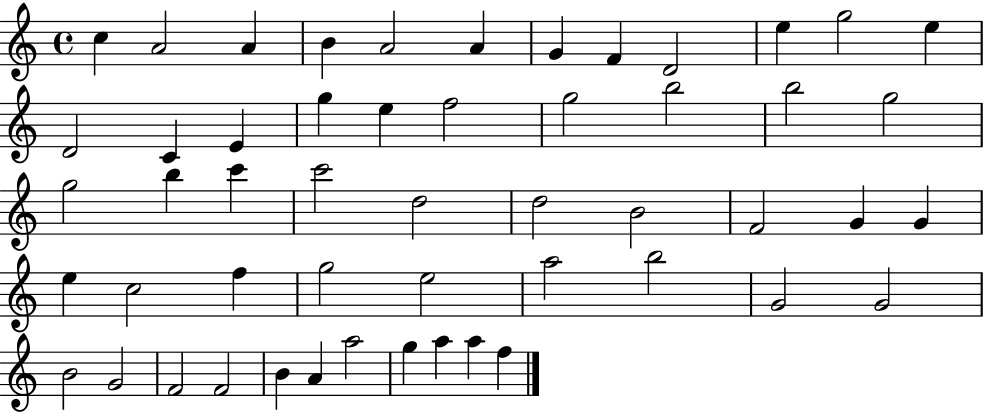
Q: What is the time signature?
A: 4/4